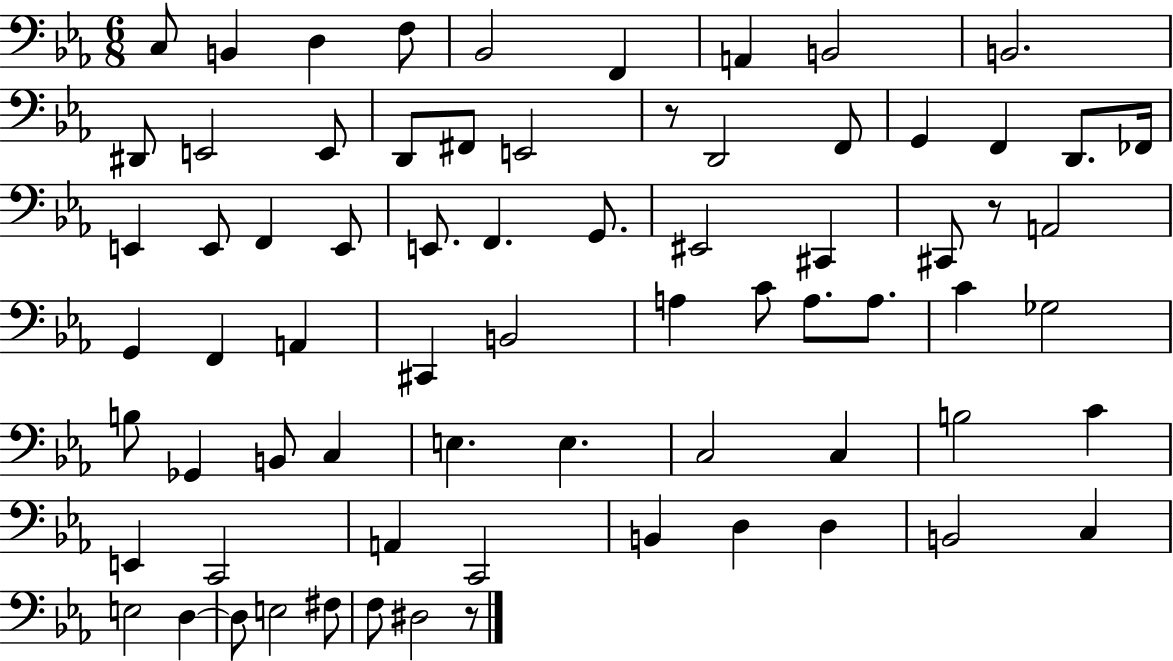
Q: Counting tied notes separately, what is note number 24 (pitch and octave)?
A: F2